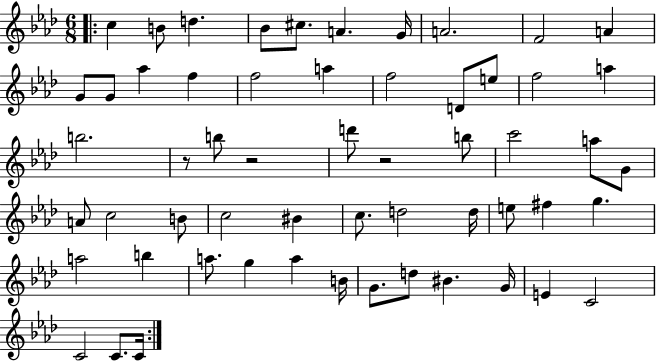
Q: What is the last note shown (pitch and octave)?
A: C4